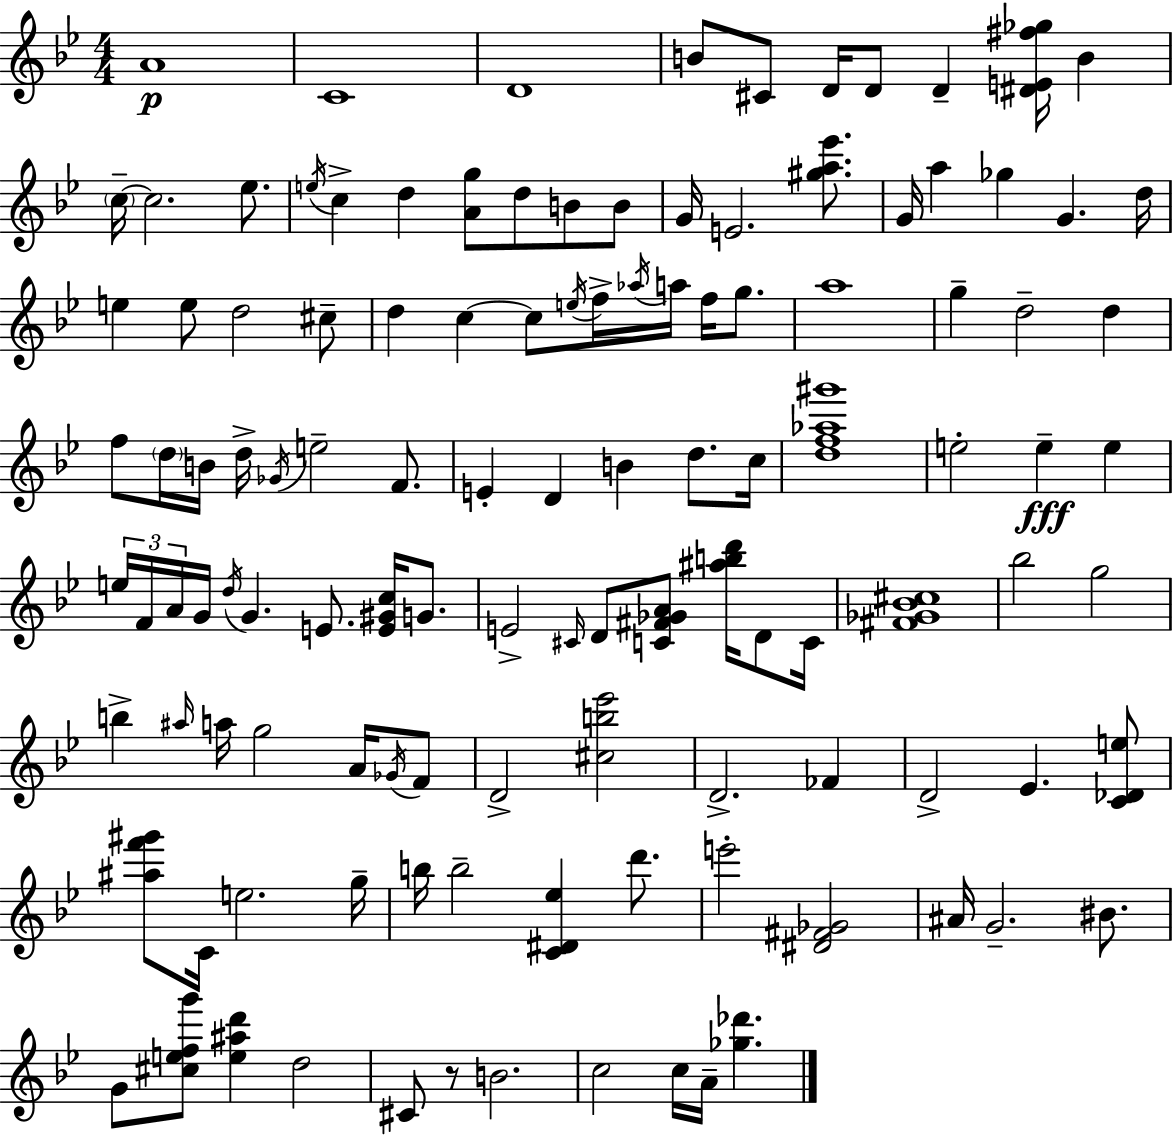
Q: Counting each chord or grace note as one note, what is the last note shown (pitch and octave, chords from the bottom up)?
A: [Gb5,Db6]